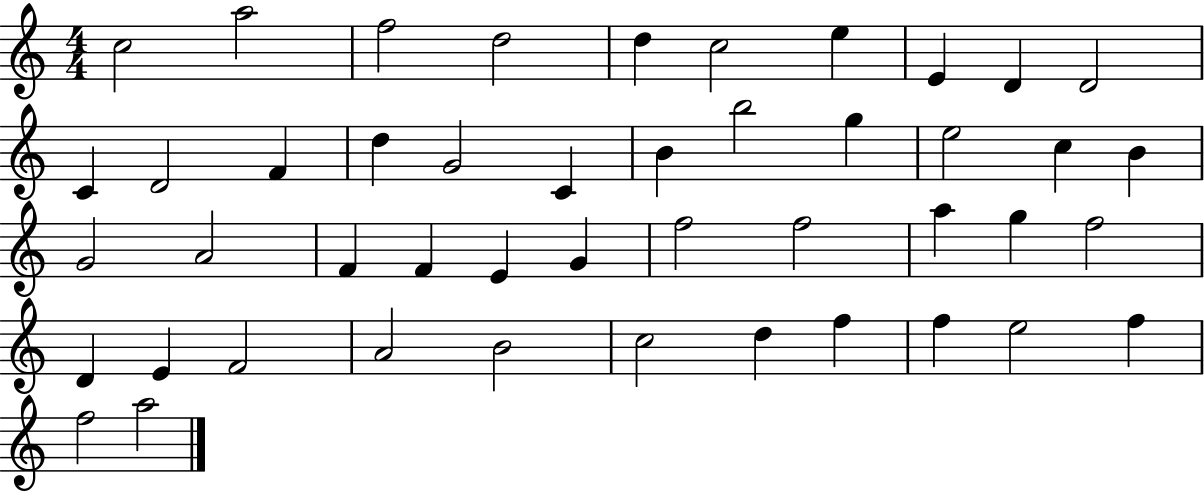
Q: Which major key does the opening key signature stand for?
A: C major